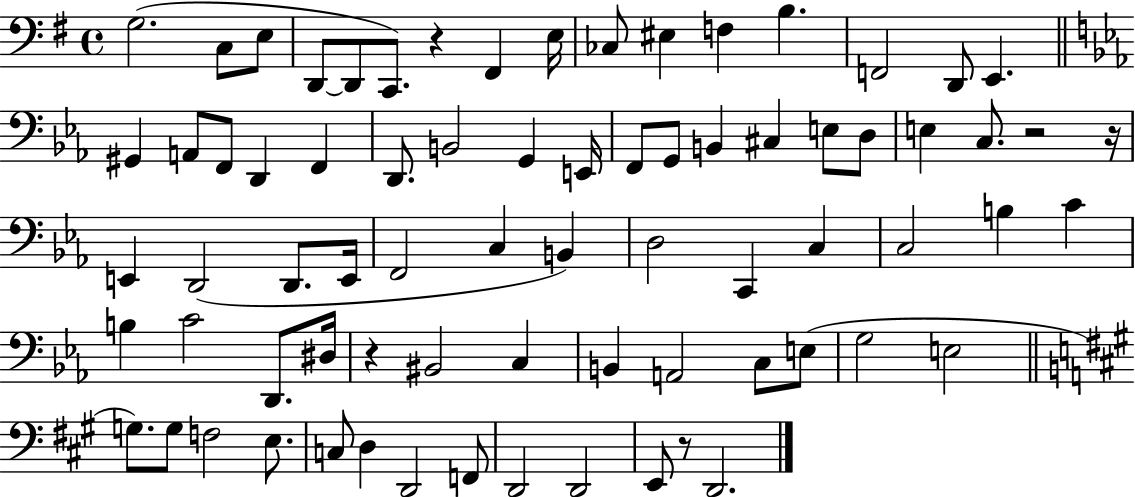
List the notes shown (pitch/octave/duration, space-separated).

G3/h. C3/e E3/e D2/e D2/e C2/e. R/q F#2/q E3/s Cb3/e E#3/q F3/q B3/q. F2/h D2/e E2/q. G#2/q A2/e F2/e D2/q F2/q D2/e. B2/h G2/q E2/s F2/e G2/e B2/q C#3/q E3/e D3/e E3/q C3/e. R/h R/s E2/q D2/h D2/e. E2/s F2/h C3/q B2/q D3/h C2/q C3/q C3/h B3/q C4/q B3/q C4/h D2/e. D#3/s R/q B#2/h C3/q B2/q A2/h C3/e E3/e G3/h E3/h G3/e. G3/e F3/h E3/e. C3/e D3/q D2/h F2/e D2/h D2/h E2/e R/e D2/h.